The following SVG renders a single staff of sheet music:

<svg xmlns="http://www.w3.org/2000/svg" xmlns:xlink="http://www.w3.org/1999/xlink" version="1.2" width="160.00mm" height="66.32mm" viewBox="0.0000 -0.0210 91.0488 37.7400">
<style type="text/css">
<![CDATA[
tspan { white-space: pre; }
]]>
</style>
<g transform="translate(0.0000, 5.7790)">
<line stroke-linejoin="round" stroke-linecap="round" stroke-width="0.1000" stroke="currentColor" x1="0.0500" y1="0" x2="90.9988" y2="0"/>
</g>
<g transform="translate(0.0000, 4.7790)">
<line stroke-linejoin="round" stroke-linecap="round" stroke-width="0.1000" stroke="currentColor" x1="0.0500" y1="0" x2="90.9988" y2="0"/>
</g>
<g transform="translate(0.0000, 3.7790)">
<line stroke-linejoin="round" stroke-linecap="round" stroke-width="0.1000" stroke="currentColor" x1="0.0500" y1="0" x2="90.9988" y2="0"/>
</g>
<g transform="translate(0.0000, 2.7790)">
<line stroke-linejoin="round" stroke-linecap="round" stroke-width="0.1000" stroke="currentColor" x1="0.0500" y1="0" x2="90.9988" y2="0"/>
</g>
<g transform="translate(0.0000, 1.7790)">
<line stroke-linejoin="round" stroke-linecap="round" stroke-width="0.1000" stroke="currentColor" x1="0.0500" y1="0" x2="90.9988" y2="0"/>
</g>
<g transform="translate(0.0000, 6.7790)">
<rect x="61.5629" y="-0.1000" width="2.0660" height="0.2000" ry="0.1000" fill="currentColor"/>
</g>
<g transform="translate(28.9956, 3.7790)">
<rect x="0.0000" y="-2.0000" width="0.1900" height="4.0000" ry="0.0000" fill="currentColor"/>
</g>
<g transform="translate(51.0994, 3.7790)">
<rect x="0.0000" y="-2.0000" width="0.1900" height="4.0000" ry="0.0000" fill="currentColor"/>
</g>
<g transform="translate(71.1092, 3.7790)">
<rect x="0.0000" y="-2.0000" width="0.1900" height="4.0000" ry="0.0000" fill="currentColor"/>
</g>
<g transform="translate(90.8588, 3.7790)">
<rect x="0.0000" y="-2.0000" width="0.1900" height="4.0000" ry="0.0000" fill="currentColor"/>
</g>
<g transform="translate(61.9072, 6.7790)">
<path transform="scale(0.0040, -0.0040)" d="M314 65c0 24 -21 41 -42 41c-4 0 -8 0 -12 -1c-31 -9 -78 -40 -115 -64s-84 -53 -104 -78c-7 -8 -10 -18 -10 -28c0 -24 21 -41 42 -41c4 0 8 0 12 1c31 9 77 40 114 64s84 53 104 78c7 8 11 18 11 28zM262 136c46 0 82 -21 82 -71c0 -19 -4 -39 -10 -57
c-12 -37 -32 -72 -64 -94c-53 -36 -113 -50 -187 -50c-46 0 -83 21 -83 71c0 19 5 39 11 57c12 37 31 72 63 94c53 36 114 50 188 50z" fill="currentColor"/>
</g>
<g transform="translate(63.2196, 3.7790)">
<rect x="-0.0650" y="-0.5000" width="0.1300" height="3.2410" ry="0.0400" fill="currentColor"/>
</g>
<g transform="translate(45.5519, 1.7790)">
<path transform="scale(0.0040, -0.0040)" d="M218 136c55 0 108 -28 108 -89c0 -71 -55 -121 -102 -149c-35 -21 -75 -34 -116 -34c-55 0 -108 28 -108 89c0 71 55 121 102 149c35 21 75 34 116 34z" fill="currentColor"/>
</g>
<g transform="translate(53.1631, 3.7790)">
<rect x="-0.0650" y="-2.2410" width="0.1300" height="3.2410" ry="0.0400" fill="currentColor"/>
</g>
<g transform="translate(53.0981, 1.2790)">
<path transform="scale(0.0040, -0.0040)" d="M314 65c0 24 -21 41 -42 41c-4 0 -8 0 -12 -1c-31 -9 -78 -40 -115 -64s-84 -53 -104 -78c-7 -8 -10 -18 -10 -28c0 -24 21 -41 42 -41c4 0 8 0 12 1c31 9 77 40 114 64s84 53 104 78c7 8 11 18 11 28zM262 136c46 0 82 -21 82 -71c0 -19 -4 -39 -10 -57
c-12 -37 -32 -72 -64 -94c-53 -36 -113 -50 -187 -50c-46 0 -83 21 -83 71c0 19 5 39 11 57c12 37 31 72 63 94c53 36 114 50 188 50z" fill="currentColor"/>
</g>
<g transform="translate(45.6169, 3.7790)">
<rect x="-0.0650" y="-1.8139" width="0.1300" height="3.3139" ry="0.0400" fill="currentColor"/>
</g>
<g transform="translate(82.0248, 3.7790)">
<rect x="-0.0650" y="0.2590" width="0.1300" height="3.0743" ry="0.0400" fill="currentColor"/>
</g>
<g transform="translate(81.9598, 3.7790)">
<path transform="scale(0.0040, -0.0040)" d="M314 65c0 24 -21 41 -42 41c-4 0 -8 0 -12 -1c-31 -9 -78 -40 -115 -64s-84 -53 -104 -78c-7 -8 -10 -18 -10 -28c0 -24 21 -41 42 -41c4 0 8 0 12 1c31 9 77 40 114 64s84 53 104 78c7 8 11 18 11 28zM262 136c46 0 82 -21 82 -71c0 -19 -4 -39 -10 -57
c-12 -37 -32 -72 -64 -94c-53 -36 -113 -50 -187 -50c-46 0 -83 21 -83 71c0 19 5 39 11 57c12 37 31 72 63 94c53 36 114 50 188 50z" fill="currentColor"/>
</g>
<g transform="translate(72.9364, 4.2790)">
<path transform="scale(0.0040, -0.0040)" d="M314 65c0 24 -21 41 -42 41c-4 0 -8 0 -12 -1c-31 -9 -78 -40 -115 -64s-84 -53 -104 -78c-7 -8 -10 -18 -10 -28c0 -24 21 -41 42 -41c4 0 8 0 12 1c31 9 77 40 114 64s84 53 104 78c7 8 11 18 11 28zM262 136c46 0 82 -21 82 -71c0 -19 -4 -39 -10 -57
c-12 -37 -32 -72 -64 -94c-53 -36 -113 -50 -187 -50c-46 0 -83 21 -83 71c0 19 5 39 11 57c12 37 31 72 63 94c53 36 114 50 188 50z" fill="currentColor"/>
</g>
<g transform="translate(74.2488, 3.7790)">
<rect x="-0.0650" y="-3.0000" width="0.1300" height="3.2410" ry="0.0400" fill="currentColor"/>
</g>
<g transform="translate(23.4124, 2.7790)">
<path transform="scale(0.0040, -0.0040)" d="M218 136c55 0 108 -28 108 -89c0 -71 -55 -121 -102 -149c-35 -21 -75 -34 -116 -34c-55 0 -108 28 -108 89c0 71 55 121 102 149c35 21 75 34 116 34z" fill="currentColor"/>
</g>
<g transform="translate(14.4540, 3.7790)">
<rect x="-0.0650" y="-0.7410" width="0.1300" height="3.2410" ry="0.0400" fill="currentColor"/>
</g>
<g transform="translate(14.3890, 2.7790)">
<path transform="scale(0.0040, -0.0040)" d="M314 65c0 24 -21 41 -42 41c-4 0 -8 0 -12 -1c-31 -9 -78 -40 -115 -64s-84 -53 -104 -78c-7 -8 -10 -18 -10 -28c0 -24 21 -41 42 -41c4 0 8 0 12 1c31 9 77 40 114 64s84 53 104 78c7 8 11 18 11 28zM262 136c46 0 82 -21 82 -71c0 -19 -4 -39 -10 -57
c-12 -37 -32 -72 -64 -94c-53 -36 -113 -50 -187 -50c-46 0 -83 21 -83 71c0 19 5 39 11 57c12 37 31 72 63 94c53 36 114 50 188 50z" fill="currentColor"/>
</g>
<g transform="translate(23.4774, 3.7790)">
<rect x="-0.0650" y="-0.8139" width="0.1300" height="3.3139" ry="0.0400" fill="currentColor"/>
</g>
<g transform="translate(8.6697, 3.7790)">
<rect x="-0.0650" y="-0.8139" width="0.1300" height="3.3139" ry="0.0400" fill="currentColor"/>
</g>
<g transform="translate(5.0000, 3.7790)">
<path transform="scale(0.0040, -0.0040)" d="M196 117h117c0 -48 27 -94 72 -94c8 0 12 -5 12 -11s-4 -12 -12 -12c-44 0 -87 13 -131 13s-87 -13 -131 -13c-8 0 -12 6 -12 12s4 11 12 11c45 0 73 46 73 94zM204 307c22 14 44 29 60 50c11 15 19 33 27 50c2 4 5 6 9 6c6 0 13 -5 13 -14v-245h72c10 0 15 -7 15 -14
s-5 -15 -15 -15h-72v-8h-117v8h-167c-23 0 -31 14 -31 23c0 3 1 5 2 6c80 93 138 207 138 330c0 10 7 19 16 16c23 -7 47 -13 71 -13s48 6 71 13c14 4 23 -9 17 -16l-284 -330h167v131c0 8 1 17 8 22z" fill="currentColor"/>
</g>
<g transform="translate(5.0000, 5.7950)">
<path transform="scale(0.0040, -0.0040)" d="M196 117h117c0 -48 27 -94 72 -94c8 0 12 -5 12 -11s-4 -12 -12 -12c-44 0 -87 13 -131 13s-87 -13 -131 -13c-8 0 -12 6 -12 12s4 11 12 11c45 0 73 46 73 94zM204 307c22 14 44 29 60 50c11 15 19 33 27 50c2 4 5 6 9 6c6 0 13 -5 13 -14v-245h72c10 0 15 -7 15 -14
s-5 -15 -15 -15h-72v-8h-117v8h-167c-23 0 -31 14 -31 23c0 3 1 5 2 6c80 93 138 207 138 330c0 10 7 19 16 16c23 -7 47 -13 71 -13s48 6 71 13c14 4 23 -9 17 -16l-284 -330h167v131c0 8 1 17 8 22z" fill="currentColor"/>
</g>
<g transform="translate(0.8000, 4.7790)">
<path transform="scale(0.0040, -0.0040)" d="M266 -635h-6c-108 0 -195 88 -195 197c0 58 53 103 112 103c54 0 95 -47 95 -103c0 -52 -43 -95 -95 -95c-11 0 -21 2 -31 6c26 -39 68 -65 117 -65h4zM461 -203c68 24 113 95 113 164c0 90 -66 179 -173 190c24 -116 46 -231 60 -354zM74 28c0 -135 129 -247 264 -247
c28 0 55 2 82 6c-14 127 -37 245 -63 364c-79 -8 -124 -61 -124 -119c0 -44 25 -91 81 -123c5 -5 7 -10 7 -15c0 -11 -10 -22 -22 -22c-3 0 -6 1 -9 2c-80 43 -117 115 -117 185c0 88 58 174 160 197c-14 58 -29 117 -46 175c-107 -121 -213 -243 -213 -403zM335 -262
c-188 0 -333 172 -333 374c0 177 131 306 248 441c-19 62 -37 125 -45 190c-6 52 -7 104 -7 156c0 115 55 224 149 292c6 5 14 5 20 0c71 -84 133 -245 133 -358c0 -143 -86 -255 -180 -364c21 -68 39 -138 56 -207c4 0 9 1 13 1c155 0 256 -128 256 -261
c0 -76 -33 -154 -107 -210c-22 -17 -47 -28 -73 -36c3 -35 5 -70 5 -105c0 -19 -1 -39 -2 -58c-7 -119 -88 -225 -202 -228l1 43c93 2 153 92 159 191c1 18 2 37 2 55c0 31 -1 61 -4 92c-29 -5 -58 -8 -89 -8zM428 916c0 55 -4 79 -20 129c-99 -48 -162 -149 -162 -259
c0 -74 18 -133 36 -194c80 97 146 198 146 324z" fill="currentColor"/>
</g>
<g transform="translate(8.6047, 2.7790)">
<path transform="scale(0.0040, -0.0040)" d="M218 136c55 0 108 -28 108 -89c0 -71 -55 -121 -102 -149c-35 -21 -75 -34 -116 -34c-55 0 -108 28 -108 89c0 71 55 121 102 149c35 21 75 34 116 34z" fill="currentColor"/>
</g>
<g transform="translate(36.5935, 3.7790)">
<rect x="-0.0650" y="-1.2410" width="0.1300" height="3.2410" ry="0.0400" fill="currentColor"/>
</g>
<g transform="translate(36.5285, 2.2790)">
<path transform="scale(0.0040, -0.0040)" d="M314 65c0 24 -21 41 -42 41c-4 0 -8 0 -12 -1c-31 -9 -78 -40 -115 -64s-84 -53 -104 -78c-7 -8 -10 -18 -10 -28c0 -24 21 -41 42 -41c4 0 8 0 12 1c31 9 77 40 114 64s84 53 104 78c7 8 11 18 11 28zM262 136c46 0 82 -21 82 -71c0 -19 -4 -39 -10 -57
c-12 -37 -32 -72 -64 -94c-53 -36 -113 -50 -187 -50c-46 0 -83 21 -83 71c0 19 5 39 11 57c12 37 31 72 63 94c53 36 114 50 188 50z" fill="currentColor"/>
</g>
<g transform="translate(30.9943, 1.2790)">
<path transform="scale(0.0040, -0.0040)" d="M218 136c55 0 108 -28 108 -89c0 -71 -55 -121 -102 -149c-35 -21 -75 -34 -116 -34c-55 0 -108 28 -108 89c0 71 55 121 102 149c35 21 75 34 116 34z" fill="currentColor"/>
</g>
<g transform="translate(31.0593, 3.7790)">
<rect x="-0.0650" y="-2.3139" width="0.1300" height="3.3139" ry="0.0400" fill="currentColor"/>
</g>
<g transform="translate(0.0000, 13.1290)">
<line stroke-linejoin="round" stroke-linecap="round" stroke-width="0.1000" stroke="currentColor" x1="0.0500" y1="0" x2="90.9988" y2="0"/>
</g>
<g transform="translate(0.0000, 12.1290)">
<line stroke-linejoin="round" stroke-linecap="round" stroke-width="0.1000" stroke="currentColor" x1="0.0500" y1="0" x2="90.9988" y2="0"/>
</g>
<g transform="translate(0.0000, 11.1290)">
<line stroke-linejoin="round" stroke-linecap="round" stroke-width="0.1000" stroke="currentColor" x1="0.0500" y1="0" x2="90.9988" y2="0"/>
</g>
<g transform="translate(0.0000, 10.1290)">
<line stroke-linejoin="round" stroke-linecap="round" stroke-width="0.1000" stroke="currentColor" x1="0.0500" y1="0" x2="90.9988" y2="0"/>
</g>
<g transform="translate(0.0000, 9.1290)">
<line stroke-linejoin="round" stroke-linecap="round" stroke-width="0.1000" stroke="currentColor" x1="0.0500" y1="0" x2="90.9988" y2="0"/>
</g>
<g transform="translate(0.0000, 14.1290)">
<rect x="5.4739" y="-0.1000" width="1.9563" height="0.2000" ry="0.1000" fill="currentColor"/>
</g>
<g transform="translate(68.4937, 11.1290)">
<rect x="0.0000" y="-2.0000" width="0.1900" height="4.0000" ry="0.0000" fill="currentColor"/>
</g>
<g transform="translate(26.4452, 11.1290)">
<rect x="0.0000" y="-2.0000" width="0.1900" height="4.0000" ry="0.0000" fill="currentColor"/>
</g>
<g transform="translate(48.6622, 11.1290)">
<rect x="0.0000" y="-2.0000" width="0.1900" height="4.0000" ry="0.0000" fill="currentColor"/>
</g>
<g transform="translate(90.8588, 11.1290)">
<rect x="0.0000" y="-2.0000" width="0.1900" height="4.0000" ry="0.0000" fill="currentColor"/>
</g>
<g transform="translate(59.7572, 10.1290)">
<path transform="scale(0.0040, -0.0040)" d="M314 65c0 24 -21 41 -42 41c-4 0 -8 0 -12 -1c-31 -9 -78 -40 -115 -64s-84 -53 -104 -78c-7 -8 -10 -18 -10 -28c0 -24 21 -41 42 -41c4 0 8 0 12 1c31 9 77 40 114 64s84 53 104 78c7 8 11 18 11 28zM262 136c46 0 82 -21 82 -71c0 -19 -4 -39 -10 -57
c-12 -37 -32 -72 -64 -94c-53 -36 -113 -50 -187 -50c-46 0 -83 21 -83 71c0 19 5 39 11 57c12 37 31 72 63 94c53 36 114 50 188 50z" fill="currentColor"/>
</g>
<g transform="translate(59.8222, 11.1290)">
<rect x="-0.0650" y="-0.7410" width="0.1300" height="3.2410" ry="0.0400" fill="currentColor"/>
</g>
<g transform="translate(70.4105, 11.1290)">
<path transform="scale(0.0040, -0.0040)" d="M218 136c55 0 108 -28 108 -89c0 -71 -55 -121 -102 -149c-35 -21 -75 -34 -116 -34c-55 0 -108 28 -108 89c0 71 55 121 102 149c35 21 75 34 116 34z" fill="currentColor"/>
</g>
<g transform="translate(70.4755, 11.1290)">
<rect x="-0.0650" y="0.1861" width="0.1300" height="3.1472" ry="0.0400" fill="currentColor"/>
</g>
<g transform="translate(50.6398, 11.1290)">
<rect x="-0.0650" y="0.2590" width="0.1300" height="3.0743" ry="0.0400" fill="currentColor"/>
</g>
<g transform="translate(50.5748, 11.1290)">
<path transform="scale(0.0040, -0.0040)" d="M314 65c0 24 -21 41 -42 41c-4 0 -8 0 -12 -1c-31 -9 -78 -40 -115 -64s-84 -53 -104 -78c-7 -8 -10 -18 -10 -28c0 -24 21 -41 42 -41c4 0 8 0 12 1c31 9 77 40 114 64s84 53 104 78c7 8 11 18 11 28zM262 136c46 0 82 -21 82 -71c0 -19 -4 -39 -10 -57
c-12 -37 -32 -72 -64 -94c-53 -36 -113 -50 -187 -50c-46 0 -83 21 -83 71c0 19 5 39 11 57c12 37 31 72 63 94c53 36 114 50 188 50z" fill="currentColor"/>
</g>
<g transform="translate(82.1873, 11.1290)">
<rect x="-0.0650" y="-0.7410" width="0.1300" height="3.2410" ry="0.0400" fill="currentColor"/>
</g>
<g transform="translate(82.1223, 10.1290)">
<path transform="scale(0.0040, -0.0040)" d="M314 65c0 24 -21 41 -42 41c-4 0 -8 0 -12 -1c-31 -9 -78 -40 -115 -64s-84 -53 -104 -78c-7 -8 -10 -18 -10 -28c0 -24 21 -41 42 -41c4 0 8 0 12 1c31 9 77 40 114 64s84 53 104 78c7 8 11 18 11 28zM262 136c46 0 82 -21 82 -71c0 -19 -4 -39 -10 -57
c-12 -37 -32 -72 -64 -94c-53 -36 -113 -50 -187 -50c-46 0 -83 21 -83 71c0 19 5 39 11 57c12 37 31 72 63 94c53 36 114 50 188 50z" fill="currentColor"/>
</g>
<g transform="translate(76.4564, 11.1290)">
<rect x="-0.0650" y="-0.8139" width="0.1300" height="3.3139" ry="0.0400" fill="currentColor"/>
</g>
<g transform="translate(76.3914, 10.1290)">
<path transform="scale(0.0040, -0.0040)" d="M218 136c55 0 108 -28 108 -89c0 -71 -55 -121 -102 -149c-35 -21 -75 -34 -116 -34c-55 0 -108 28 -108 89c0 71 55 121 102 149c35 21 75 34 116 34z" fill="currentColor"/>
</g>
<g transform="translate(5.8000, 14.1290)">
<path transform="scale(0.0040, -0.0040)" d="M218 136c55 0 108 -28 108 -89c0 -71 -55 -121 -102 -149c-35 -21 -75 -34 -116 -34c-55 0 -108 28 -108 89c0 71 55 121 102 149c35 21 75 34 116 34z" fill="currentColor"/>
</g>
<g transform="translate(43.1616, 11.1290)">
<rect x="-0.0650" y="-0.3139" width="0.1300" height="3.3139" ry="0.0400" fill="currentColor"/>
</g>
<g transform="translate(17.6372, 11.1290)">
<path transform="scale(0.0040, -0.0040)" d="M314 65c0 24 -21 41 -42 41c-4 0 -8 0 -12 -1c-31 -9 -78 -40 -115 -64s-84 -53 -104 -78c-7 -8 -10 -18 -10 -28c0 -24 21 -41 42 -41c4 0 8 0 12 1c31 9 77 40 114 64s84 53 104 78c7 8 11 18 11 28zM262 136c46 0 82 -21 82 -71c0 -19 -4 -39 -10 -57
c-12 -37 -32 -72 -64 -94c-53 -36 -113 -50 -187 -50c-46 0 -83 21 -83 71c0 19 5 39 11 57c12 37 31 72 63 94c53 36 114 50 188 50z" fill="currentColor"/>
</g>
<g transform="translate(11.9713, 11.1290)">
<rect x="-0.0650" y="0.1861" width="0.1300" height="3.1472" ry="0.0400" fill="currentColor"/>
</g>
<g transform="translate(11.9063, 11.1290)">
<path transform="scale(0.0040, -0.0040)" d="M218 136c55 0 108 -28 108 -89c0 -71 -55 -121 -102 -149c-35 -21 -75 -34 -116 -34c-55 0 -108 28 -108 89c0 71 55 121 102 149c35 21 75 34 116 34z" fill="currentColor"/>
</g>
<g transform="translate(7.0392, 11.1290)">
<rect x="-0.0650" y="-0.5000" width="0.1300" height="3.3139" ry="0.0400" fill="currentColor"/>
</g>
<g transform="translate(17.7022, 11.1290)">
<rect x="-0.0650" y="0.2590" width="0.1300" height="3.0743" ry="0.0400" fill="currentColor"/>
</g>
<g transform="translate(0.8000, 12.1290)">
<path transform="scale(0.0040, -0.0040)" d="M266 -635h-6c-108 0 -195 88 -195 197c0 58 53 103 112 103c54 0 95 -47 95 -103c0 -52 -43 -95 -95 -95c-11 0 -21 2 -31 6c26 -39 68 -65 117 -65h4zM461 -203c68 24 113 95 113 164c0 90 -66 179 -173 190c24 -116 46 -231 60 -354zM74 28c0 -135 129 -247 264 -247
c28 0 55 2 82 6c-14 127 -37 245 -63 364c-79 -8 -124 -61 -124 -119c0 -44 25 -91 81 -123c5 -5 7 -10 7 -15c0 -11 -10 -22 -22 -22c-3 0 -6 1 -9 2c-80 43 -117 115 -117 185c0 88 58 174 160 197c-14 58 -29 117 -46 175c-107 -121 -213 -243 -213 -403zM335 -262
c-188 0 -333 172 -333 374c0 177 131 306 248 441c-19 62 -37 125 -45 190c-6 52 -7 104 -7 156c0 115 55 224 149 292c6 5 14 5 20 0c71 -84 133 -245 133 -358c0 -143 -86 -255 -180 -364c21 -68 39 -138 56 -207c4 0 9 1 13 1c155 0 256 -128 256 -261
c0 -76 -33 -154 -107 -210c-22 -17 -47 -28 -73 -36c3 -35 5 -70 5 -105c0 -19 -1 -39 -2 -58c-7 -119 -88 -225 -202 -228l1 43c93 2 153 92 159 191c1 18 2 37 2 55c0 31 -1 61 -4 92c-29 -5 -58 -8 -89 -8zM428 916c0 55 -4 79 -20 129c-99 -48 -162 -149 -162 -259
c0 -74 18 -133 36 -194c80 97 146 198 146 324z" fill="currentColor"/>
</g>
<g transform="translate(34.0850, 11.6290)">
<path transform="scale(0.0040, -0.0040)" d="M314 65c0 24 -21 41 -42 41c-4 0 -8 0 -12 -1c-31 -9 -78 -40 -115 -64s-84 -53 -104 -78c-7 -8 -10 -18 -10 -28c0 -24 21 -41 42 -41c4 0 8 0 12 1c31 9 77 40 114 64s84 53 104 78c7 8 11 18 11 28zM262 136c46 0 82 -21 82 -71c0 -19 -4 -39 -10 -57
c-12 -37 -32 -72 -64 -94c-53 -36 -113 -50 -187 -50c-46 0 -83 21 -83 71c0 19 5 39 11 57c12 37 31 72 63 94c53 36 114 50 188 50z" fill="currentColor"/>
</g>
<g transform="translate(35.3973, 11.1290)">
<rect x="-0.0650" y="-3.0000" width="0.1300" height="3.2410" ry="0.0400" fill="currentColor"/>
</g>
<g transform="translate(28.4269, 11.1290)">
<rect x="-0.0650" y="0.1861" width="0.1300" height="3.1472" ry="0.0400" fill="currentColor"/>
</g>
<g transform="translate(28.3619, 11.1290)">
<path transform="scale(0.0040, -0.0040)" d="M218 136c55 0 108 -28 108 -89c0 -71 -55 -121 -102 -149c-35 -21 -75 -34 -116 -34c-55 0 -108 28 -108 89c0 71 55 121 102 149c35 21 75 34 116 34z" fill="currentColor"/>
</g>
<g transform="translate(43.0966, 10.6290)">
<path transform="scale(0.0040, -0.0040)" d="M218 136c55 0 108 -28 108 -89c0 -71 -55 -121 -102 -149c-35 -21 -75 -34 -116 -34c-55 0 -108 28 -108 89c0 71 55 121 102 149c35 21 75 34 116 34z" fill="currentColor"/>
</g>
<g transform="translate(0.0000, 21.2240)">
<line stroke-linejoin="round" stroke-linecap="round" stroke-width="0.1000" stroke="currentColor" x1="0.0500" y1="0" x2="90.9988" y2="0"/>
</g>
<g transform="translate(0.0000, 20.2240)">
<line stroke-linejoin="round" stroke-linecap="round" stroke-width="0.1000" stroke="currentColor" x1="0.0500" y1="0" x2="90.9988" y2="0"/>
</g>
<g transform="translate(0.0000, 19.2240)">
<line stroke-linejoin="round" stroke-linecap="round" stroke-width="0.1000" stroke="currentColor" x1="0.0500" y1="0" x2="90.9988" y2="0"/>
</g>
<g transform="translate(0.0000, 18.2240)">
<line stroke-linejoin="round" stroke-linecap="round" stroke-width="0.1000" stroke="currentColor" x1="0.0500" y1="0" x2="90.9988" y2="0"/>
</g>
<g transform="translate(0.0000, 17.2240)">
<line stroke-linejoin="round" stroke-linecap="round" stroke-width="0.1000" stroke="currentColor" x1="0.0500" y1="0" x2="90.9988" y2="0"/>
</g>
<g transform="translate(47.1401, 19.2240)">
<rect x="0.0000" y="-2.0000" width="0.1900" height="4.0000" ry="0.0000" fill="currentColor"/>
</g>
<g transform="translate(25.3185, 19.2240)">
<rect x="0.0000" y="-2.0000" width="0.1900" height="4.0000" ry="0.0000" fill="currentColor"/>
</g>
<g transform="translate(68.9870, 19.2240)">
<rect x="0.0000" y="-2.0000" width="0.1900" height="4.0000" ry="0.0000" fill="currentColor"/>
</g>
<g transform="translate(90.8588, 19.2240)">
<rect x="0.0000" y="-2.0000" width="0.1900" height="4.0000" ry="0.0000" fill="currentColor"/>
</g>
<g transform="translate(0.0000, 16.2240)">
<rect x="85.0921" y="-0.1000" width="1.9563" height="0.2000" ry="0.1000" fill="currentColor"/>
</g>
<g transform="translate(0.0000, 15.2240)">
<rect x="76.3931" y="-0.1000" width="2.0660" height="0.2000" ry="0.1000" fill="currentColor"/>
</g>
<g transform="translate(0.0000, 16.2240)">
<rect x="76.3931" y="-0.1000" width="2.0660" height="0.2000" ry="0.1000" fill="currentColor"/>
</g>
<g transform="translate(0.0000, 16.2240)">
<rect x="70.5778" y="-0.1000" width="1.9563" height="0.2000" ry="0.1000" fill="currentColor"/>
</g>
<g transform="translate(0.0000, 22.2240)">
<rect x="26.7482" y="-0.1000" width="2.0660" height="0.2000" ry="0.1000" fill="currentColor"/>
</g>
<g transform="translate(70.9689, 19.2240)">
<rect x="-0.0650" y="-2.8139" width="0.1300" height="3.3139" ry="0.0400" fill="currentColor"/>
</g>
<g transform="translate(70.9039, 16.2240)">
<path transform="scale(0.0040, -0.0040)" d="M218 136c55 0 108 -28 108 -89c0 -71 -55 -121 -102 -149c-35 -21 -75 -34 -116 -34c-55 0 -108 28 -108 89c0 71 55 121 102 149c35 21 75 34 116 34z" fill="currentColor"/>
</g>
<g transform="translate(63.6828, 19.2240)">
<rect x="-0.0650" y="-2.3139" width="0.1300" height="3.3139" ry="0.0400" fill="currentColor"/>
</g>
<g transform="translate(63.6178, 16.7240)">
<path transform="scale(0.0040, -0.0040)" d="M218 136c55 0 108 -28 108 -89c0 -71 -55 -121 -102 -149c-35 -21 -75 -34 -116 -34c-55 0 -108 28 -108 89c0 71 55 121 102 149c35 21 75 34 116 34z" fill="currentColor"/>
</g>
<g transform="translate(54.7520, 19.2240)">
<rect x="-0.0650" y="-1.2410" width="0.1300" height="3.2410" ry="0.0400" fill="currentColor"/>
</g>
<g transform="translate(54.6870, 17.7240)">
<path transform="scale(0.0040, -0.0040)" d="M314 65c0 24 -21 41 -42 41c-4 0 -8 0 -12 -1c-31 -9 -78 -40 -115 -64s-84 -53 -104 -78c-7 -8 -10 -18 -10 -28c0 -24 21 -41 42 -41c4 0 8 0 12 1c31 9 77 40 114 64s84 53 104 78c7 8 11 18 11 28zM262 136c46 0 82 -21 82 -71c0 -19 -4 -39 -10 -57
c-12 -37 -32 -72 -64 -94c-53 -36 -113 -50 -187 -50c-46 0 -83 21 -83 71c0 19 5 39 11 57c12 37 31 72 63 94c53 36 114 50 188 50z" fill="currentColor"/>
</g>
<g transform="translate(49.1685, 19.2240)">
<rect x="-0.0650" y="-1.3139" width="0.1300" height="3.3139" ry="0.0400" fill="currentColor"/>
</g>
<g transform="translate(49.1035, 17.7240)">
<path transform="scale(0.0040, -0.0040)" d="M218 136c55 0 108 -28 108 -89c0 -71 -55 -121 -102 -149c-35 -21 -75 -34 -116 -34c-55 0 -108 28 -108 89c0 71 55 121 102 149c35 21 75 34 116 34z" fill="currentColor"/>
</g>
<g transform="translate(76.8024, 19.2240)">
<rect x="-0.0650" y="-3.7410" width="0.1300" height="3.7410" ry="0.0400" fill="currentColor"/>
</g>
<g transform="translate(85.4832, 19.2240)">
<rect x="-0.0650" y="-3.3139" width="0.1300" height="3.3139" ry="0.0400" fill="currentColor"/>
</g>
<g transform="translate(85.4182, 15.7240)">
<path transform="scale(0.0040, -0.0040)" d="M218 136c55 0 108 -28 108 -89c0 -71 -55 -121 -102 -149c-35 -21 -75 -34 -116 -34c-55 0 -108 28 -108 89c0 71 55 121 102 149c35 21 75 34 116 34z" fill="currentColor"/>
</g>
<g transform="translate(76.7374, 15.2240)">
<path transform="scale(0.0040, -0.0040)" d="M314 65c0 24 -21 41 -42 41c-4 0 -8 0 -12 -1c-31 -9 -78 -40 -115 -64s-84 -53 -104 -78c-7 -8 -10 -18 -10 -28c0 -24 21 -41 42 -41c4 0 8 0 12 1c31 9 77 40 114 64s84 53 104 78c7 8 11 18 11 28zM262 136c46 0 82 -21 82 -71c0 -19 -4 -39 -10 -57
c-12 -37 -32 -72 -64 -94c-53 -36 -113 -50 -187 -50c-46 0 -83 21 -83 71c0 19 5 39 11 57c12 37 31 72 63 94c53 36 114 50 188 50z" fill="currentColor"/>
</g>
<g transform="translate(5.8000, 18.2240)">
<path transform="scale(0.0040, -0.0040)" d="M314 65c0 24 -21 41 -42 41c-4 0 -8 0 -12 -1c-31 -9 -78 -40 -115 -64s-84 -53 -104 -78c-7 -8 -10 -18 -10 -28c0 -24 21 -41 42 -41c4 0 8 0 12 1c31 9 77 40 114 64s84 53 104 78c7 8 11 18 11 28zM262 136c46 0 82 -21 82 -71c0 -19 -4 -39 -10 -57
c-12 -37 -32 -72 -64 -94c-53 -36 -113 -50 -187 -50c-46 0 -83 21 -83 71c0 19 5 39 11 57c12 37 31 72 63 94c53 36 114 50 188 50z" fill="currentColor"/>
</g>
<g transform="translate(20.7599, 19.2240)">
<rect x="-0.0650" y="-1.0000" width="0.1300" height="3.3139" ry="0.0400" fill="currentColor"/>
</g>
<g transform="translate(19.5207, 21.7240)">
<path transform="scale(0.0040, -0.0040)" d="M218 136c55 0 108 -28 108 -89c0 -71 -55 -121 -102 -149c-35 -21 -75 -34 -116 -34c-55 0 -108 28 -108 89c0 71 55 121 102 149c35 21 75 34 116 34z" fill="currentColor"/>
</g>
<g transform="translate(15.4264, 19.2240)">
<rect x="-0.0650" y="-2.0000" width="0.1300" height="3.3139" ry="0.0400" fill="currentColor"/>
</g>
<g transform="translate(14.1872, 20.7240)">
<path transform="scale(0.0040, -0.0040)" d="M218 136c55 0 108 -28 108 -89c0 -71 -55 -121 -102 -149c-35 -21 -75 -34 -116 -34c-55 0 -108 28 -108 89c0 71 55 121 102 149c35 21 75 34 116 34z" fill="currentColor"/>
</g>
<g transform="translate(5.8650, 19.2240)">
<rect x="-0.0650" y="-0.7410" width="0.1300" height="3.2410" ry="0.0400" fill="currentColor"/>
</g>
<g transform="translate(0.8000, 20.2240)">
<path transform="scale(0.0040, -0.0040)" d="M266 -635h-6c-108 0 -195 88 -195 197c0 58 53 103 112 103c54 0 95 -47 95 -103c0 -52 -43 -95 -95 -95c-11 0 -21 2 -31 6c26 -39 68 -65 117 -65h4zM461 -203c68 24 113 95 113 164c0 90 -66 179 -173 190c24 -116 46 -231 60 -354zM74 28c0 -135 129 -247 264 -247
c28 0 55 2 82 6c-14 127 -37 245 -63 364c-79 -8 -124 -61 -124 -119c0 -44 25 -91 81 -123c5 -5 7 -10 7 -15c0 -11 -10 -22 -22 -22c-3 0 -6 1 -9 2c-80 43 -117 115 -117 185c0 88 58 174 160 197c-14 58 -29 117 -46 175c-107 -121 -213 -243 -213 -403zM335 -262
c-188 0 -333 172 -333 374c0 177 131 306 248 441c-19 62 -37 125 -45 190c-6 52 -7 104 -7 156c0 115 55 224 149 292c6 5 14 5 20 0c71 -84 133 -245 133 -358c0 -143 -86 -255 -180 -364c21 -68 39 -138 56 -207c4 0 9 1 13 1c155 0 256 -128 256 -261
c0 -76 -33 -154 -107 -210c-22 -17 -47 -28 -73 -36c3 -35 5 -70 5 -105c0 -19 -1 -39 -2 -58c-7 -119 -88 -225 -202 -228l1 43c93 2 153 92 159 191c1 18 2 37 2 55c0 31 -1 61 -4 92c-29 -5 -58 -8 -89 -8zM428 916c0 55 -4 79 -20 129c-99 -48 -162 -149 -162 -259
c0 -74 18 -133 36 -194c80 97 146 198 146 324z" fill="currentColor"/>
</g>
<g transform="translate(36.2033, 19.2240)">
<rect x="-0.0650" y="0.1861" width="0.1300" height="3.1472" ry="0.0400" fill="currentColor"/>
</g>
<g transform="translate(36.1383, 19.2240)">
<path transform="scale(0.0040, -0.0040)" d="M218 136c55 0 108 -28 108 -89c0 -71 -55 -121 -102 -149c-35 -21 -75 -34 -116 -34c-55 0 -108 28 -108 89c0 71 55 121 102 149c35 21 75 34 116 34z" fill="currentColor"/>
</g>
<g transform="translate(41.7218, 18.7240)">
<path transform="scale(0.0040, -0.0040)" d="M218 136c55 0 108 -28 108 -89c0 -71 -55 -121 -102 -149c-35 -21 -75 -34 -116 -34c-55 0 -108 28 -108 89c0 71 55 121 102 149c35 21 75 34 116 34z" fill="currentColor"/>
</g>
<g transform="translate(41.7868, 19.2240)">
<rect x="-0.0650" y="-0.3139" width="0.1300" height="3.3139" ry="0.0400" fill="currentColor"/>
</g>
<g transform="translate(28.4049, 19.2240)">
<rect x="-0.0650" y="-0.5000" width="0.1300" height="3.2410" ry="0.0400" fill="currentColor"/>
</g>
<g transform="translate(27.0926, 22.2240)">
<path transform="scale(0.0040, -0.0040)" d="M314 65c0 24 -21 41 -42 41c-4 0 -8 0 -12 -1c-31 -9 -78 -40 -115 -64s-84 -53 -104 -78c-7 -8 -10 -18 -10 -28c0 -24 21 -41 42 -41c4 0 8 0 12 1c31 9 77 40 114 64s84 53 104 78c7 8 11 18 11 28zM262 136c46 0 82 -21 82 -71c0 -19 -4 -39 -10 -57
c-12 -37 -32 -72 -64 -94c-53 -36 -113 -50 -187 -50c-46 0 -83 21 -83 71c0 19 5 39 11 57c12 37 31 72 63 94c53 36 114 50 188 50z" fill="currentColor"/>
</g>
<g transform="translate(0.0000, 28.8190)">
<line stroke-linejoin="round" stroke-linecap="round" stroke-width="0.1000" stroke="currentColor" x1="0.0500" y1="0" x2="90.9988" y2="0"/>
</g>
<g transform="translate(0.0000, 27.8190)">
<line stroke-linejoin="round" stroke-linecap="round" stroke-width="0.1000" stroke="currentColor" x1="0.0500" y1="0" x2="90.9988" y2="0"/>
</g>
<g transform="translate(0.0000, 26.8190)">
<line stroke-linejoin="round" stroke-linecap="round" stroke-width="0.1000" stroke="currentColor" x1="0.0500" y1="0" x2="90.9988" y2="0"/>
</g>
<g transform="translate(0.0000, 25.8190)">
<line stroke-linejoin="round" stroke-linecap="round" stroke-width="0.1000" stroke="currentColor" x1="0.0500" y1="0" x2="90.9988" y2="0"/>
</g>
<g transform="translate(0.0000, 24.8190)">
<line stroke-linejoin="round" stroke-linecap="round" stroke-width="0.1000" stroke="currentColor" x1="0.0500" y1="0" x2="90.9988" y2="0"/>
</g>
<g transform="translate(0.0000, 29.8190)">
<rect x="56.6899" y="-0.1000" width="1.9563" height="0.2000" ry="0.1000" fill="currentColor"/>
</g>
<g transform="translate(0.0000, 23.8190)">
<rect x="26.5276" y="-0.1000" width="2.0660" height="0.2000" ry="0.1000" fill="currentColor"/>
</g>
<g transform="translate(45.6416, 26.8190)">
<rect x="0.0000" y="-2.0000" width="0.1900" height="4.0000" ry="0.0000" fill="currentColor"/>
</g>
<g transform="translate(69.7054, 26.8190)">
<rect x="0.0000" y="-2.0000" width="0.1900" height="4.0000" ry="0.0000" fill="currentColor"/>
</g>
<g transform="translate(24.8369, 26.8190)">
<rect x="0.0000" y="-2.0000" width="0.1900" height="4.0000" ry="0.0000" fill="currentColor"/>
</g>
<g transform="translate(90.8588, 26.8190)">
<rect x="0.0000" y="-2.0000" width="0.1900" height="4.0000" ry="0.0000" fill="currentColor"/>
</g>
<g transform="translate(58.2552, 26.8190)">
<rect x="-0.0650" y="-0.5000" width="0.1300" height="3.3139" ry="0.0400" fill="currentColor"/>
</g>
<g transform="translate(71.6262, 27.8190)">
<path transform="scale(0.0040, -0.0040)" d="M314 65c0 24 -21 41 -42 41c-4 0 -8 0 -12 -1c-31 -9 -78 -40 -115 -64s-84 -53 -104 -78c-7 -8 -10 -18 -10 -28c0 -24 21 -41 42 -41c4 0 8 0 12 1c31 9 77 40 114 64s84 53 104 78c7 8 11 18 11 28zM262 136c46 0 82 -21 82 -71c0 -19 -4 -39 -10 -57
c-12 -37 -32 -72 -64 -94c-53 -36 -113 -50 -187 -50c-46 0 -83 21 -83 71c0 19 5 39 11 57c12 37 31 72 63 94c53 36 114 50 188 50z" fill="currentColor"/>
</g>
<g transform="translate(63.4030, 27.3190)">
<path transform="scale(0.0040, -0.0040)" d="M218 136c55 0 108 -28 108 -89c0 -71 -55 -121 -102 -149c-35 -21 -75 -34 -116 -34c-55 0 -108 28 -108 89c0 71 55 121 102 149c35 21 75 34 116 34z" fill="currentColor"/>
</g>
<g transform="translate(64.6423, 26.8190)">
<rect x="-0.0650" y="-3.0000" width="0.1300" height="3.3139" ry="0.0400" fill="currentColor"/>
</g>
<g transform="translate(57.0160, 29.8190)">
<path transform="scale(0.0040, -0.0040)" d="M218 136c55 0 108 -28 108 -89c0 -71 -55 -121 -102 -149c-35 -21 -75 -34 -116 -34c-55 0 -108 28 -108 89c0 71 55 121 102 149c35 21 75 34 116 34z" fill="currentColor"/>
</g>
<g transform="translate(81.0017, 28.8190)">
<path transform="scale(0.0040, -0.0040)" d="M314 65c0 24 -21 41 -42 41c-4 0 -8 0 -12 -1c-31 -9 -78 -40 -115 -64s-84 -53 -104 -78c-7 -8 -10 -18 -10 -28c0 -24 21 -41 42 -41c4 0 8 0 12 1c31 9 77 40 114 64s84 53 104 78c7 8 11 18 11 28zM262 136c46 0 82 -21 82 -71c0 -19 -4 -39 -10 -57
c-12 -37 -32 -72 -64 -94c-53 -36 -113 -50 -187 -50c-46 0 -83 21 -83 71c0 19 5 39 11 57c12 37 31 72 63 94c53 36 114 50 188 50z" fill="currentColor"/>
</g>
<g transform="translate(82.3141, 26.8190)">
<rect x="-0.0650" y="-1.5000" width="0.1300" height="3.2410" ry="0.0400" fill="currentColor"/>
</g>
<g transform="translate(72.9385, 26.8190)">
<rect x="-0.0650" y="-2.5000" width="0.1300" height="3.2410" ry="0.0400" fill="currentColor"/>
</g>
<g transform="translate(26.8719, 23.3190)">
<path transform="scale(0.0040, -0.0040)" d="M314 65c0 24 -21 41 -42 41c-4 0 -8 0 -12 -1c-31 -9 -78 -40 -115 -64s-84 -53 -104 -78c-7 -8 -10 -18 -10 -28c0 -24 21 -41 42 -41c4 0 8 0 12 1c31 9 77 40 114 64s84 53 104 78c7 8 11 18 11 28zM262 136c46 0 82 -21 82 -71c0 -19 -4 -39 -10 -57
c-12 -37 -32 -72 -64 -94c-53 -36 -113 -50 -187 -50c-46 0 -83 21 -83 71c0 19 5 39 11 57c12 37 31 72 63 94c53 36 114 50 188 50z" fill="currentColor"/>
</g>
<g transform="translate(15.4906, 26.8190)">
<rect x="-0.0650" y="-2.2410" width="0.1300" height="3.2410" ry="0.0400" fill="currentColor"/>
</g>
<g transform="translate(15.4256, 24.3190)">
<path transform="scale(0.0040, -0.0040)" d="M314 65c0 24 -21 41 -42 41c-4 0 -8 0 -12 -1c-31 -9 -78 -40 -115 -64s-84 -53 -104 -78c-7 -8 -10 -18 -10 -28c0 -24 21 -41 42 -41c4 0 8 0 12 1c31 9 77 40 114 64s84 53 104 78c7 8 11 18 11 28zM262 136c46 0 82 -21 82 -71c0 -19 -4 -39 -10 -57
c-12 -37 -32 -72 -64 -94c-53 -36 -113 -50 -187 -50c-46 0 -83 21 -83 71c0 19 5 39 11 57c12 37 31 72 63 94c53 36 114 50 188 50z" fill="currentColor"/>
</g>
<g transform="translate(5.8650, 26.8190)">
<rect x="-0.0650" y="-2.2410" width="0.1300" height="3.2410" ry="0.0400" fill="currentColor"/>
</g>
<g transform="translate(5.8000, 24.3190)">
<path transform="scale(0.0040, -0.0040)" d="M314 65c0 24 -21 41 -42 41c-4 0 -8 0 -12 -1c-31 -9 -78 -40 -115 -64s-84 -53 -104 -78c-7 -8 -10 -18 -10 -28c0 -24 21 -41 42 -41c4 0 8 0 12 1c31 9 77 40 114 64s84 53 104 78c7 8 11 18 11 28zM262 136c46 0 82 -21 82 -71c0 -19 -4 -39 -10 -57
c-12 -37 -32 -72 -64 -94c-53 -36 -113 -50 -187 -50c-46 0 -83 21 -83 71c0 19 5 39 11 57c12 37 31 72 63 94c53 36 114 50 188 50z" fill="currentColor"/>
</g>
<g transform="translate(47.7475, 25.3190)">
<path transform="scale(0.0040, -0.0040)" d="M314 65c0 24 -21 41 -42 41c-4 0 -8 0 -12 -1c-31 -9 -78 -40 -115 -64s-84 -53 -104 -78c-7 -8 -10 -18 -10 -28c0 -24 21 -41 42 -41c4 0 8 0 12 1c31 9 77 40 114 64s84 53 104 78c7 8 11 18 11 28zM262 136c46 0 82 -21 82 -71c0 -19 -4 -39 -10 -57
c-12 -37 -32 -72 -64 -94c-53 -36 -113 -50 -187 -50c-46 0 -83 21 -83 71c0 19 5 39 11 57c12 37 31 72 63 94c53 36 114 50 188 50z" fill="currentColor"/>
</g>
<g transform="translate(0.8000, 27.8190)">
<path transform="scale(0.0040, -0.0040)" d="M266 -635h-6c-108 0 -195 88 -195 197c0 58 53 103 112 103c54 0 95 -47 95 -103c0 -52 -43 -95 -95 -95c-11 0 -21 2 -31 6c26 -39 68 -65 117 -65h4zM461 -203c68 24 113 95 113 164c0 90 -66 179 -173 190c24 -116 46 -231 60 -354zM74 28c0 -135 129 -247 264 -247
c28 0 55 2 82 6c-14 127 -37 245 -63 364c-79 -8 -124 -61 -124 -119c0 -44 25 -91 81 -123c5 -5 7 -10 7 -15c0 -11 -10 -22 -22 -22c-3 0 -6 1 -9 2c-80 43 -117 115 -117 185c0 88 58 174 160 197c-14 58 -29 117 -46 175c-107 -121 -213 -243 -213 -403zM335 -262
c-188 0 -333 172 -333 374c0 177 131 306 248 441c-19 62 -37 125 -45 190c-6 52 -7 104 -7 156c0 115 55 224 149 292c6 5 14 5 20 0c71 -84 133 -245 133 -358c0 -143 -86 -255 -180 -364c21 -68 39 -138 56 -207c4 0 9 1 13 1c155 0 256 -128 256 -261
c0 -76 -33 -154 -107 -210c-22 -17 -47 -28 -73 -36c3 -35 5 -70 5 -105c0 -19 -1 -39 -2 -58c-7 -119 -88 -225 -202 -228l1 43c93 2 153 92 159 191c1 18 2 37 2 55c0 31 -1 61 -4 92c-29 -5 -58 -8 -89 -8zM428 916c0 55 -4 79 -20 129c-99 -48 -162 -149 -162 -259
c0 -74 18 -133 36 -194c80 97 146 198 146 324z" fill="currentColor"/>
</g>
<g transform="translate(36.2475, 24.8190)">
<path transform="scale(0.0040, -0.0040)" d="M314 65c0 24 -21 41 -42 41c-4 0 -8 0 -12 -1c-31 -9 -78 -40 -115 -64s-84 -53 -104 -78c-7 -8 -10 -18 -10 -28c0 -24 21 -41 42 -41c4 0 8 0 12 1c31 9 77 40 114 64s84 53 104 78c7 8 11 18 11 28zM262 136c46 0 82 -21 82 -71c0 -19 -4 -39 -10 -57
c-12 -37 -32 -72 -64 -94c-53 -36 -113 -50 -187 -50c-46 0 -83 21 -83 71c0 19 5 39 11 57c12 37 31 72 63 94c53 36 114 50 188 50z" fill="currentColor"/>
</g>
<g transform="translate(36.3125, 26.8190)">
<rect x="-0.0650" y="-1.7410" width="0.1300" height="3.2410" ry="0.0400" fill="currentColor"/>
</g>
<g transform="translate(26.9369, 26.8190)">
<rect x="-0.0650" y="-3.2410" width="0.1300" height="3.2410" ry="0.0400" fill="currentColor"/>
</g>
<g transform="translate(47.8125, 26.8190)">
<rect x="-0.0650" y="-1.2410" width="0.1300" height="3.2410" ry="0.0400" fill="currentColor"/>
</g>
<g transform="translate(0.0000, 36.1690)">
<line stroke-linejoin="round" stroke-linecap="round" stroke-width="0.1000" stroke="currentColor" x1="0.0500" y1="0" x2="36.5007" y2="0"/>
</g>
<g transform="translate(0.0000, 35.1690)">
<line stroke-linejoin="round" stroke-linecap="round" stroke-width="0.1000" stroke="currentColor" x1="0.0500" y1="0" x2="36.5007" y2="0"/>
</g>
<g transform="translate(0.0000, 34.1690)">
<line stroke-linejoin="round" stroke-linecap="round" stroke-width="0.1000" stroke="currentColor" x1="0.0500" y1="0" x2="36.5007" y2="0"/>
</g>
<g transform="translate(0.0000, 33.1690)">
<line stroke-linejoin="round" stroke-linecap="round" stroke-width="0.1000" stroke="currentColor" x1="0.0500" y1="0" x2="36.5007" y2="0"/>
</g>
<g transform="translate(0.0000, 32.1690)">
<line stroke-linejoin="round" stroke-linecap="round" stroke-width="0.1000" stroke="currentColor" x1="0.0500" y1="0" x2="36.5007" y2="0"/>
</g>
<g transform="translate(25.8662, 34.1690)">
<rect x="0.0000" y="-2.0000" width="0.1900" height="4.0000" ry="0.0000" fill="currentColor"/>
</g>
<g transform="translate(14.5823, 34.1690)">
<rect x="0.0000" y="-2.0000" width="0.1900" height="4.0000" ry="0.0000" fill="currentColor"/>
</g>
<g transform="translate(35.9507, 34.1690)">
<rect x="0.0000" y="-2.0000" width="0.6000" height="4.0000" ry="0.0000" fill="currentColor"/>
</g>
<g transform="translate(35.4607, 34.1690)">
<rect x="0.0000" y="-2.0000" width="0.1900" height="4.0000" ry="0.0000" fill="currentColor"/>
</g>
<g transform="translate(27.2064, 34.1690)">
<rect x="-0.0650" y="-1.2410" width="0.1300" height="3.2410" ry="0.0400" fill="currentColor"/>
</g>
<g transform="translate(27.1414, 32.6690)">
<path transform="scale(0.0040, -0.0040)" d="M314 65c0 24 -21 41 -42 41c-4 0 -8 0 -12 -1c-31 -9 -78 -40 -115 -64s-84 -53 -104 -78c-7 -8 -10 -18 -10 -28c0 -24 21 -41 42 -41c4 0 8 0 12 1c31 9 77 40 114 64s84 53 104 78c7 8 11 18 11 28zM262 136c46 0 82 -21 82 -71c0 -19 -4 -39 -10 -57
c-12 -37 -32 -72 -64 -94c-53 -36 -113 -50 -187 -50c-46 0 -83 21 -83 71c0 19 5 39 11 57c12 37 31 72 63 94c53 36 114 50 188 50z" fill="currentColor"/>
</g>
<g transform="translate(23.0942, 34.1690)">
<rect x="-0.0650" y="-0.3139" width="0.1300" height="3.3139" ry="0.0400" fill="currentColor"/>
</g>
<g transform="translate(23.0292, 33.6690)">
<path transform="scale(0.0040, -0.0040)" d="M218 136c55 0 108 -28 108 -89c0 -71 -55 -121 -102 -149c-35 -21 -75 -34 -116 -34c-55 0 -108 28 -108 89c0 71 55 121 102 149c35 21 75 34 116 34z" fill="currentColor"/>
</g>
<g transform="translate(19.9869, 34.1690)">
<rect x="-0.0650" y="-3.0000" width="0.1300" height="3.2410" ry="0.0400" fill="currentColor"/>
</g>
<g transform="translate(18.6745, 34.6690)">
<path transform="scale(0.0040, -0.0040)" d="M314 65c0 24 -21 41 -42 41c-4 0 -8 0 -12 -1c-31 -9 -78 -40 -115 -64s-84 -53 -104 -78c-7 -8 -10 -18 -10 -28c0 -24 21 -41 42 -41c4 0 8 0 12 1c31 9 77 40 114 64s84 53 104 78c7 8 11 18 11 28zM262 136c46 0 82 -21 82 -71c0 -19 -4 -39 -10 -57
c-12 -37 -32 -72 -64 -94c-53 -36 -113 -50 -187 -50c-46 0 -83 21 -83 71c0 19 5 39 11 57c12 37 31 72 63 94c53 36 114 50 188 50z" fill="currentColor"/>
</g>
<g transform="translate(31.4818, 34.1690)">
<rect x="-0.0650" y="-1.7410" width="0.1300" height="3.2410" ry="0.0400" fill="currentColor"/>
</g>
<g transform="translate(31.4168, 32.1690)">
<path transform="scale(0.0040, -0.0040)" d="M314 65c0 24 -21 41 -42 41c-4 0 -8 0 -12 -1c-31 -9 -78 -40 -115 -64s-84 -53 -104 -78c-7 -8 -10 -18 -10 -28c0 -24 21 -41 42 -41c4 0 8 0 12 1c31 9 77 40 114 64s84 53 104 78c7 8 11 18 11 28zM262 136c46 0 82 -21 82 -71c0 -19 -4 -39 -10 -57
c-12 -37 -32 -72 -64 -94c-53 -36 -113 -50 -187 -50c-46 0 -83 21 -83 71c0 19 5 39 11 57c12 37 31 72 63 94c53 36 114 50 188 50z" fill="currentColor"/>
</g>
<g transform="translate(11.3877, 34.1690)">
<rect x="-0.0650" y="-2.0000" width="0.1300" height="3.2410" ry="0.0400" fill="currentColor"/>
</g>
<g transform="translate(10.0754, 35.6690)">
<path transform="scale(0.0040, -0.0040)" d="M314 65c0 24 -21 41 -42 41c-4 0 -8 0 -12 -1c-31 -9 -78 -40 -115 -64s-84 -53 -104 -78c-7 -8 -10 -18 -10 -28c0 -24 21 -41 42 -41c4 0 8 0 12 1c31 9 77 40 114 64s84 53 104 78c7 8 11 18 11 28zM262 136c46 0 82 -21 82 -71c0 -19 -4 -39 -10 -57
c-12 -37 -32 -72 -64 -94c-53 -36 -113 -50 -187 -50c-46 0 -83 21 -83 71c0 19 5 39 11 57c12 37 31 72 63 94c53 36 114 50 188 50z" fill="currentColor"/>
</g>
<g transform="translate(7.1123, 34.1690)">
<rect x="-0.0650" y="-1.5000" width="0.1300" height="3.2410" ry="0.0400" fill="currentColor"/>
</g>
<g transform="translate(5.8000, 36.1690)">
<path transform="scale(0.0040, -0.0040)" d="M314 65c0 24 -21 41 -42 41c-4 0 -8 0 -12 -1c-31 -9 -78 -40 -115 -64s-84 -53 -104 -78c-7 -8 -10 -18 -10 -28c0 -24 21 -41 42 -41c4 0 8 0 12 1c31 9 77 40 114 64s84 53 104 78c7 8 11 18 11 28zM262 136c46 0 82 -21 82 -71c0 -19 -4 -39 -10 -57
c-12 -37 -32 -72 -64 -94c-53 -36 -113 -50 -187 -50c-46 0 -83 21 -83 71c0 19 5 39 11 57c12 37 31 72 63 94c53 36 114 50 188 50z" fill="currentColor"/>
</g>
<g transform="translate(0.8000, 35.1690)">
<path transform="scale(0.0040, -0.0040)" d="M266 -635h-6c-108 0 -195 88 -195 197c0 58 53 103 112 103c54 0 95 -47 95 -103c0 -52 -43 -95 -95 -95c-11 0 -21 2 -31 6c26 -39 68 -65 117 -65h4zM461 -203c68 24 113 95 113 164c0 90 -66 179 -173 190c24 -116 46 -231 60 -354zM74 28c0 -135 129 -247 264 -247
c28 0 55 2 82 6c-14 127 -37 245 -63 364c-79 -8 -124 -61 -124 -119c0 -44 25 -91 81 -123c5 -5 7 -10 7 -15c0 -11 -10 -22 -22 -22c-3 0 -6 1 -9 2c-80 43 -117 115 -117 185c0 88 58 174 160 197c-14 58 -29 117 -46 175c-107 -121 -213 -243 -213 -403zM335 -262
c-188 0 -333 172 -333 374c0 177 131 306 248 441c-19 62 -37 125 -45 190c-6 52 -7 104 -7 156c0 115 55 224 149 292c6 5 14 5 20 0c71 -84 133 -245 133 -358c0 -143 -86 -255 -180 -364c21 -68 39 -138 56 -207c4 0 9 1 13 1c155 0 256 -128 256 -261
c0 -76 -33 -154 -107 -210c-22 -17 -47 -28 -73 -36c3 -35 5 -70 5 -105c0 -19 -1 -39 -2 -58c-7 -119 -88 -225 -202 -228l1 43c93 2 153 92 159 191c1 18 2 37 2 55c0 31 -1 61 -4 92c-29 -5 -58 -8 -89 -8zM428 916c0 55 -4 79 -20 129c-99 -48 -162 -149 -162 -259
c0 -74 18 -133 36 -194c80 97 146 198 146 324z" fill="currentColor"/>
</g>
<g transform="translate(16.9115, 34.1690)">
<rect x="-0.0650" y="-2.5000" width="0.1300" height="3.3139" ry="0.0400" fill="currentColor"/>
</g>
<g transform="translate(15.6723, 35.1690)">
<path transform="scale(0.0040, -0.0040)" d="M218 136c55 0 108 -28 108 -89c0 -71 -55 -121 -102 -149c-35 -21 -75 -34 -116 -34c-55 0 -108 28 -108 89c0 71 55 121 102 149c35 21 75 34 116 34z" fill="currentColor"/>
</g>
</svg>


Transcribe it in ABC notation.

X:1
T:
M:4/4
L:1/8
K:C
d2 d4 d2 | g2 e4 f2 | g4 C4 | A4 B4 |
C2 B2 B4 | B2 A4 c2 | B4 d4 | B2 d2 d4 |
d4 F2 D2 | C4 B2 c2 | e2 e4 g2 | a2 c'4 b2 |
g4 g4 | b4 f4 | e4 C2 A2 | G4 E4 |
E4 F4 | G2 A4 c2 | e4 f4 |]